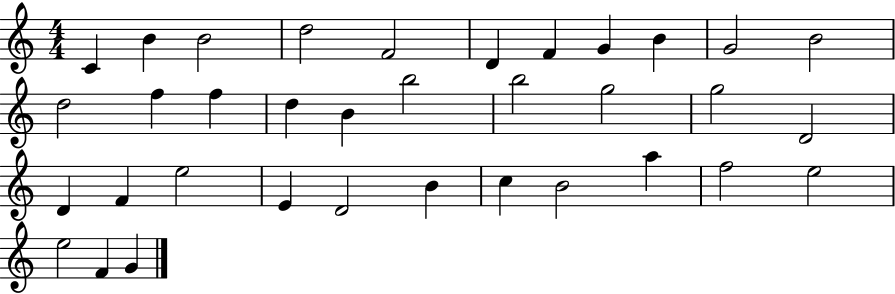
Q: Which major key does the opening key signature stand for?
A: C major